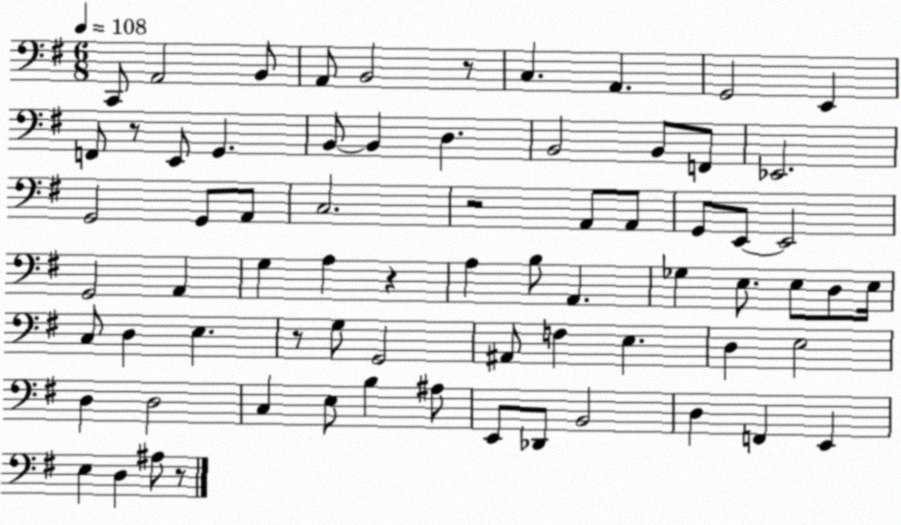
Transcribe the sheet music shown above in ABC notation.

X:1
T:
M:6/8
L:1/8
Q:1/4=108
K:G clef=bass
C,, A,,4 B,, | A,, B,,4 z | C,3 A,,3 | G,,4 E,,2 |
=F,, z E,, G,,3 | B,,- B,,2 D,3 | B,,4 B,, =F,, | _E,,6 |
G,,4 G,, A,, | C,6 | z4 A,, A,, | G,, E,,- E,,4 |
G,,4 A,,2 | G,2 A,2 z2 | A,2 B, A,,3 | _G,2 E,3/2 E, D, E,/2 |
C, D,2 E,3 | z G, G,,4 | ^A,, =F,2 E,3 | D,2 E,4 |
D,2 D,4 | C,2 E, B,2 ^A, | E,, _D,, B,,4 | D,2 =F,,2 E,,2 |
E,2 D,2 ^A, z |]